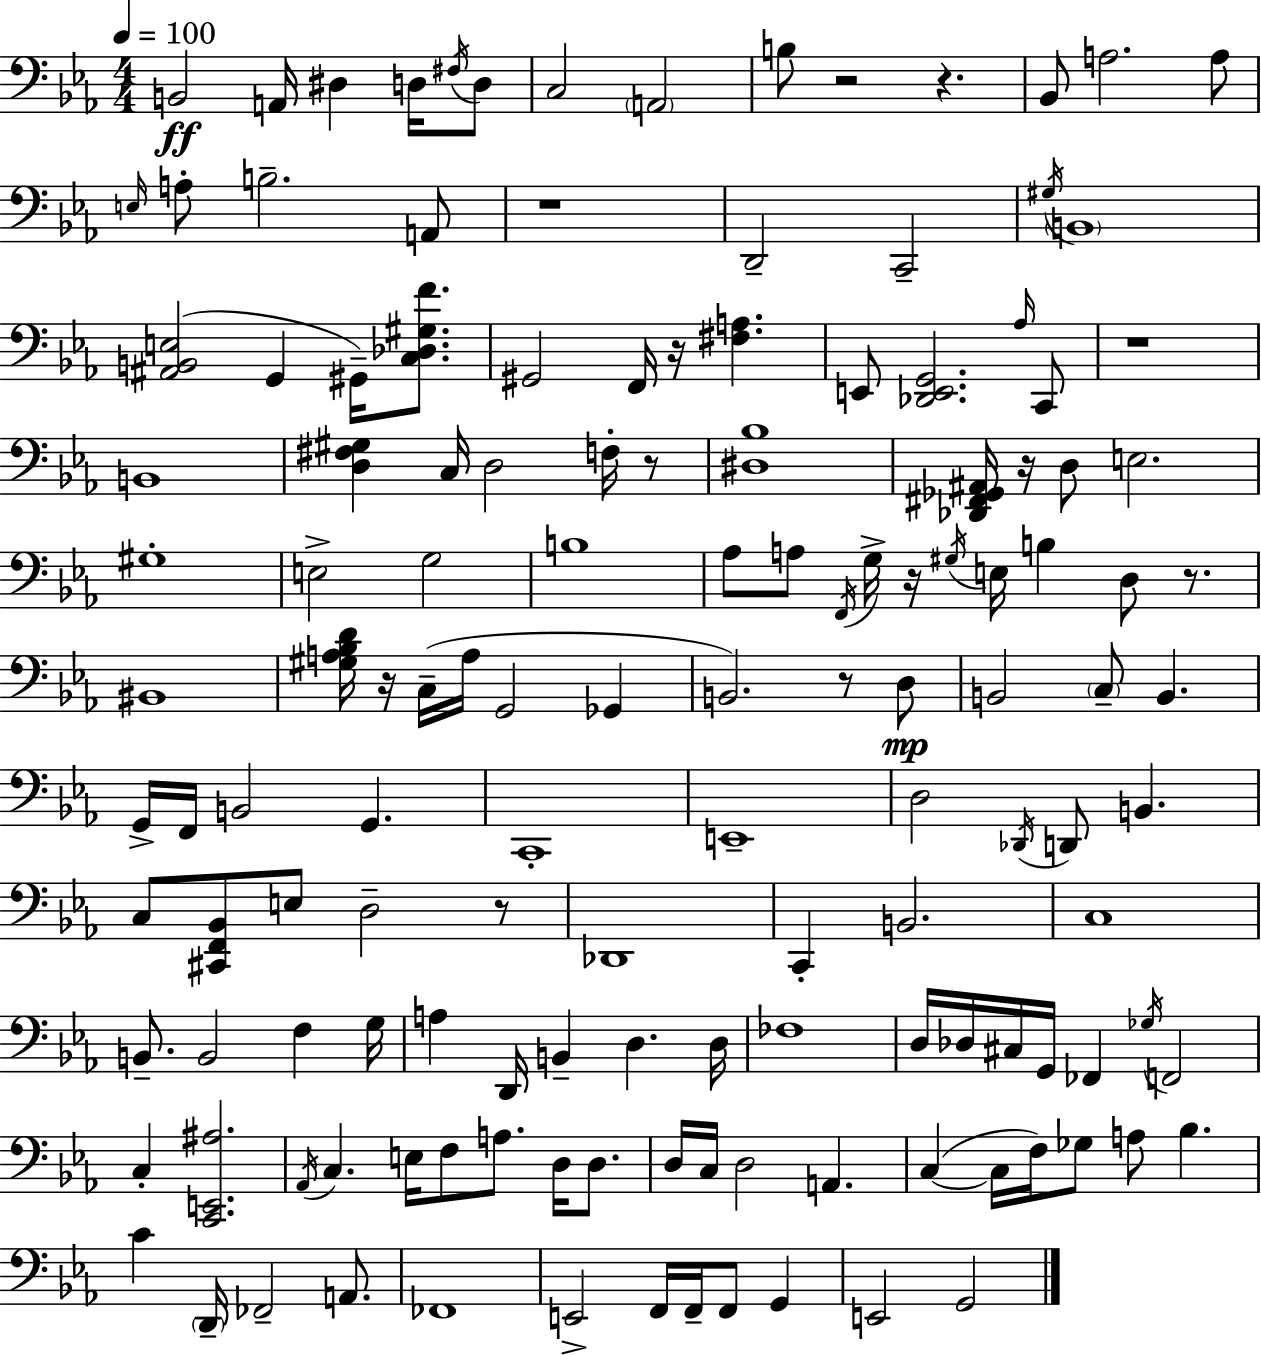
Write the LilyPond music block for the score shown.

{
  \clef bass
  \numericTimeSignature
  \time 4/4
  \key ees \major
  \tempo 4 = 100
  b,2\ff a,16 dis4 d16 \acciaccatura { fis16 } d8 | c2 \parenthesize a,2 | b8 r2 r4. | bes,8 a2. a8 | \break \grace { e16 } a8-. b2.-- a,8 | r1 | d,2-- c,2-- | \acciaccatura { gis16 } \parenthesize b,1 | \break <ais, b, e>2( g,4 gis,16--) <c des gis f'>8. | gis,2 f,16 r16 <fis a>4. | e,8 <des, e, g,>2. \grace { aes16 } c,8 | r1 | \break b,1 | <d fis gis>4 c16 d2 f16-. r8 | <dis bes>1 | <des, fis, ges, ais,>16 r16 d8 e2. | \break gis1-. | e2-> g2 | b1 | aes8 a8 \acciaccatura { f,16 } g16-> r16 \acciaccatura { gis16 } e16 b4 d8 r8. | \break bis,1 | <gis a bes d'>16 r16 c16--( a16 g,2 ges,4 | b,2.) r8 d8\mp | b,2 \parenthesize c8-- b,4. | \break g,16-> f,16 b,2 g,4. | c,1-. | e,1-- | d2 \acciaccatura { des,16 } d,8 b,4. | \break c8 <cis, f, bes,>8 e8 d2-- r8 | des,1 | c,4-. b,2. | c1 | \break b,8.-- b,2 f4 g16 | a4 d,16 b,4-- d4. d16 | fes1 | d16 des16 cis16 g,16 fes,4 \acciaccatura { ges16 } f,2 | \break c4-. <c, e, ais>2. | \acciaccatura { aes,16 } c4. e16 f8 a8. d16 d8. | d16 c16 d2 a,4. | c4~( c16 f16) ges8 a8 bes4. | \break c'4 \parenthesize d,16-- fes,2-- a,8. | fes,1 | e,2-> f,16 f,16-- f,8 g,4 | e,2 g,2 | \break \bar "|."
}